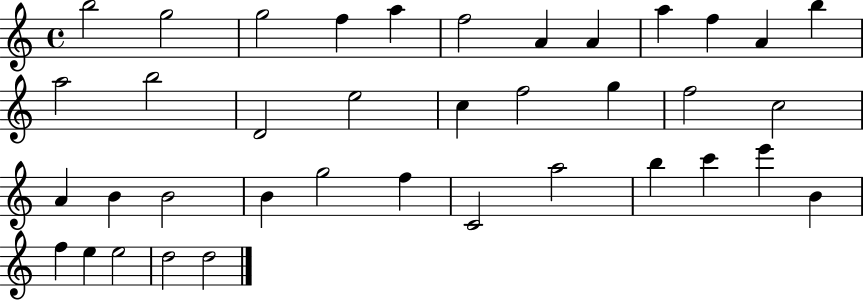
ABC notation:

X:1
T:
M:C
L:1/8
K:C
b4 g4 | g4 f2 a2 | f4 A2 A2 | a2 f2 A2 b2 |
a4 b4 | D4 e4 | c2 f4 g2 | f4 c4 |
A2 B2 B4 | B2 g4 f2 | C4 a4 | b2 c'2 e'2 B2 |
f2 e2 e4 | d4 d4 |]